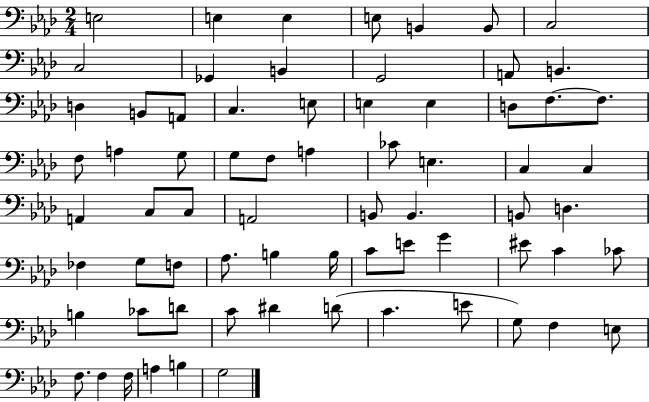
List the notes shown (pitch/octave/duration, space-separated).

E3/h E3/q E3/q E3/e B2/q B2/e C3/h C3/h Gb2/q B2/q G2/h A2/e B2/q. D3/q B2/e A2/e C3/q. E3/e E3/q E3/q D3/e F3/e. F3/e. F3/e A3/q G3/e G3/e F3/e A3/q Cb4/e E3/q. C3/q C3/q A2/q C3/e C3/e A2/h B2/e B2/q. B2/e D3/q. Fb3/q G3/e F3/e Ab3/e. B3/q B3/s C4/e E4/e G4/q E#4/e C4/q Cb4/e B3/q Cb4/e D4/e C4/e D#4/q D4/e C4/q. E4/e G3/e F3/q E3/e F3/e. F3/q F3/s A3/q B3/q G3/h